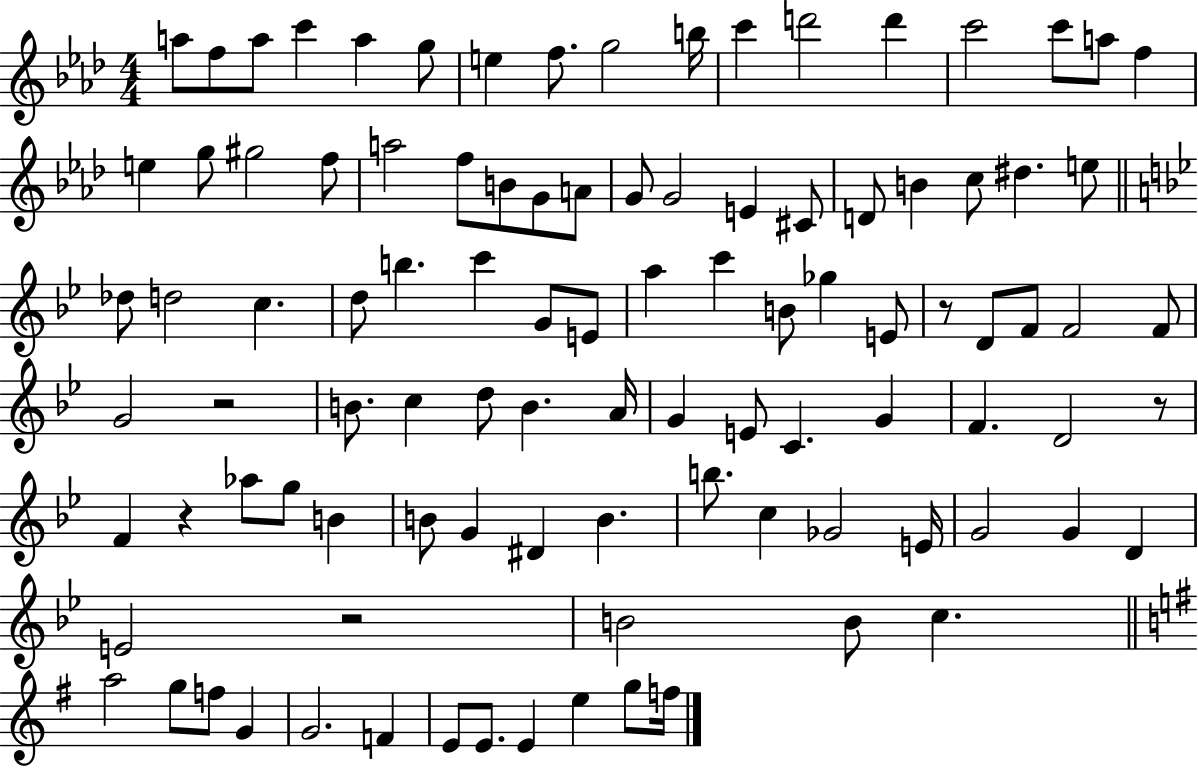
{
  \clef treble
  \numericTimeSignature
  \time 4/4
  \key aes \major
  a''8 f''8 a''8 c'''4 a''4 g''8 | e''4 f''8. g''2 b''16 | c'''4 d'''2 d'''4 | c'''2 c'''8 a''8 f''4 | \break e''4 g''8 gis''2 f''8 | a''2 f''8 b'8 g'8 a'8 | g'8 g'2 e'4 cis'8 | d'8 b'4 c''8 dis''4. e''8 | \break \bar "||" \break \key bes \major des''8 d''2 c''4. | d''8 b''4. c'''4 g'8 e'8 | a''4 c'''4 b'8 ges''4 e'8 | r8 d'8 f'8 f'2 f'8 | \break g'2 r2 | b'8. c''4 d''8 b'4. a'16 | g'4 e'8 c'4. g'4 | f'4. d'2 r8 | \break f'4 r4 aes''8 g''8 b'4 | b'8 g'4 dis'4 b'4. | b''8. c''4 ges'2 e'16 | g'2 g'4 d'4 | \break e'2 r2 | b'2 b'8 c''4. | \bar "||" \break \key e \minor a''2 g''8 f''8 g'4 | g'2. f'4 | e'8 e'8. e'4 e''4 g''8 f''16 | \bar "|."
}